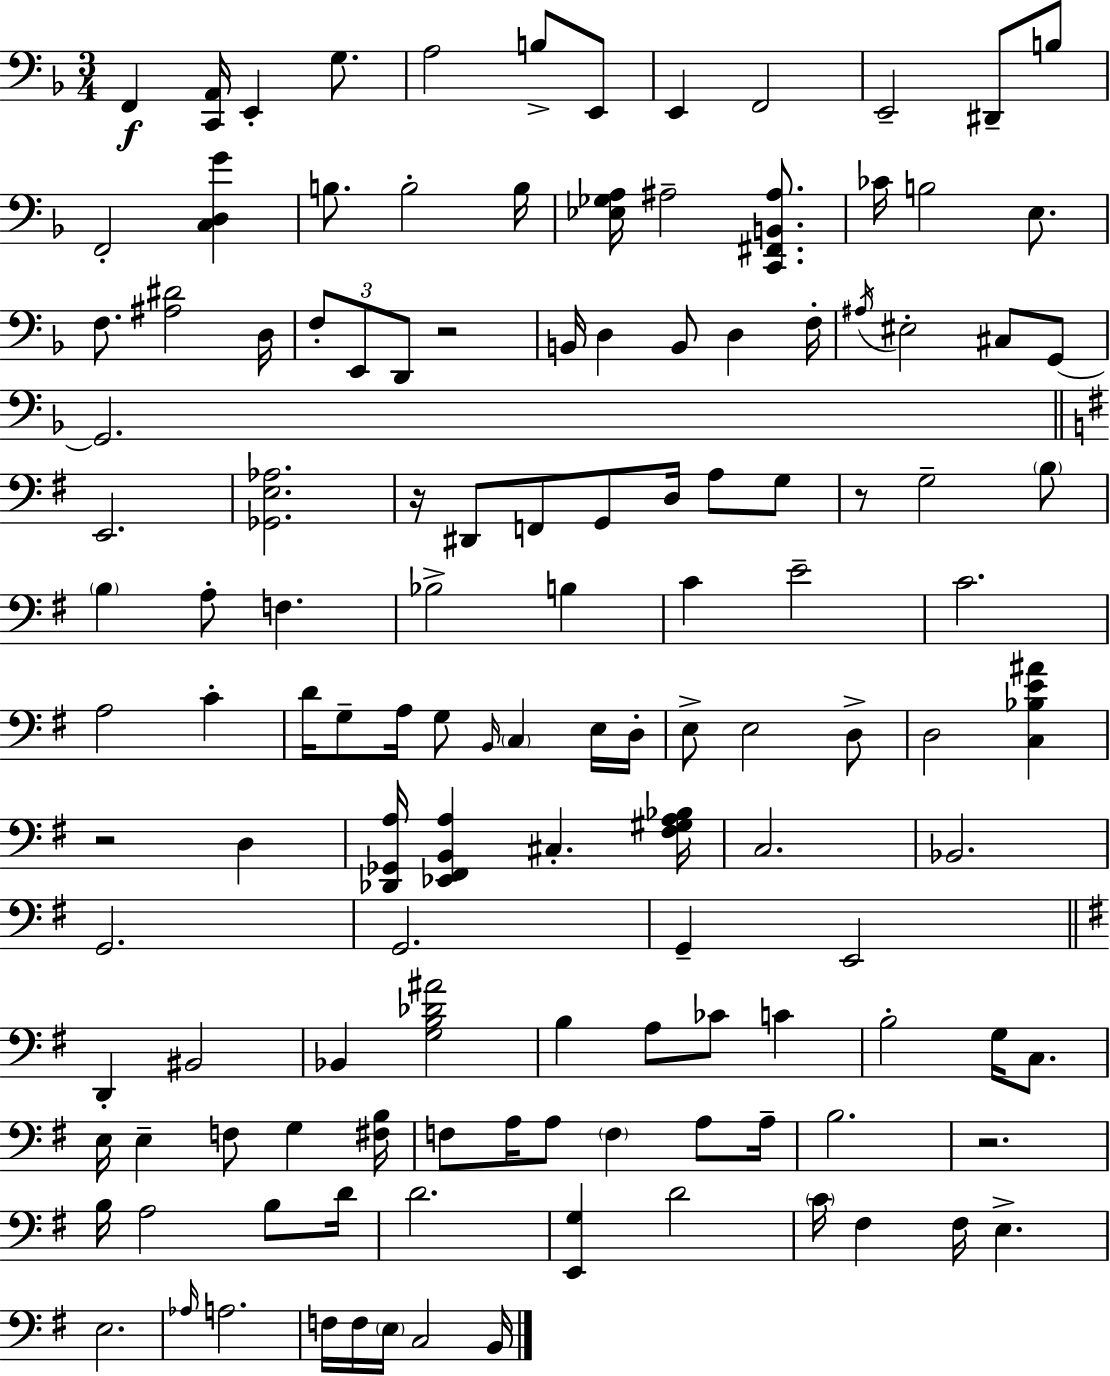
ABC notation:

X:1
T:
M:3/4
L:1/8
K:F clef=bass
!f!F,,2 [C,,A,,]/2 .E,,2 G,3/2 | A,4 !accent!=B, E,, | E,,2 F,,4 | !tenuto!E,,4 !tenuto!^D,, =B, |
.F,,4 [C,D,G]2 | =B,3/2 .=B,4 =B,/2 | [_E,_G,A,]/2 !tenuto!^A,4 [C,,^F,,=B,,^A,]3/2 | _C/2 =B,4 E,3/2 |
F,3/2 [^A,^D]4 =D,/2 | (3.F, E,, D,, z4 | =B,,/2 D,2 =B,, D,2 .F,/2 | {/^A,/2} .^E,4 ^C, G,,- |
G,,6 ||
K:Em clef=bass
E,,6 | [_G,,E,_A,]6 | z/2 ^D,, =F,, G,, =D,/2 A, G, | z !tenuto!G,4 B, |
B,2 .A, =F,3 | !accent!_B,4 =B,2 | C2 !tenuto!E4 | C6 |
A,4 .C2 | D/2 !tenuto!G, A,/2 G, {B,,/2} C,2 E,/2 .D,/2 | !accent!E, E,4 !accent!D, | D,4 [C,_B,E^A]2 |
z4 D,2 | [_D,,_G,,A,]/2 [_E,,F,,B,,A,]2 .^C,3 [F,^G,A,_B,]/2 | C,6 | _B,,6 |
G,,6 | G,,6 | !tenuto!G,,2 E,,4 ||
K:Em clef=bass
.D,,2 ^B,,4 | _B,,2 [G,=B,_D^A]4 | B,2 A, _C =C2 | .B,4 G,/2 C,3/2 |
E,/2 !tenuto!E,2 =F, G,2 [^F,B,]/2 | =F, A,/2 A, =F,2 A, !tenuto!A,/2 | B,6 | z6 |
B,/2 A,4 B, D/2 | D6 | [E,,G,]2 D4 | C/2 F,2 F,/2 !accent!E,3 |
E,6 | {_A,/2} =A,6 | =F,/2 =F,/2 E,/2 C,4 B,,/2 |]